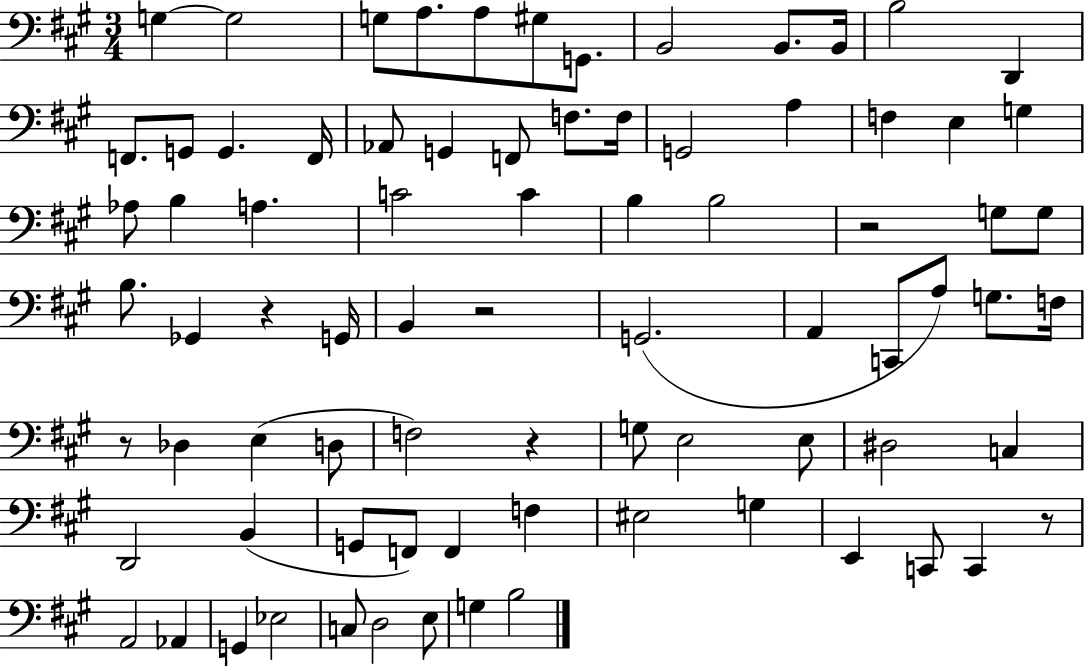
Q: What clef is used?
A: bass